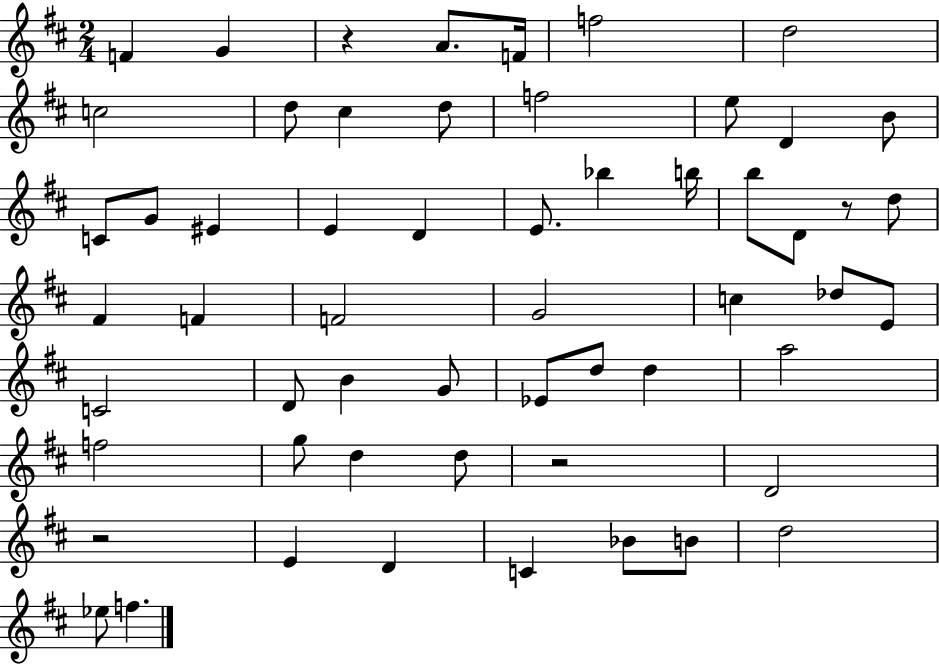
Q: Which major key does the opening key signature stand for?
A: D major